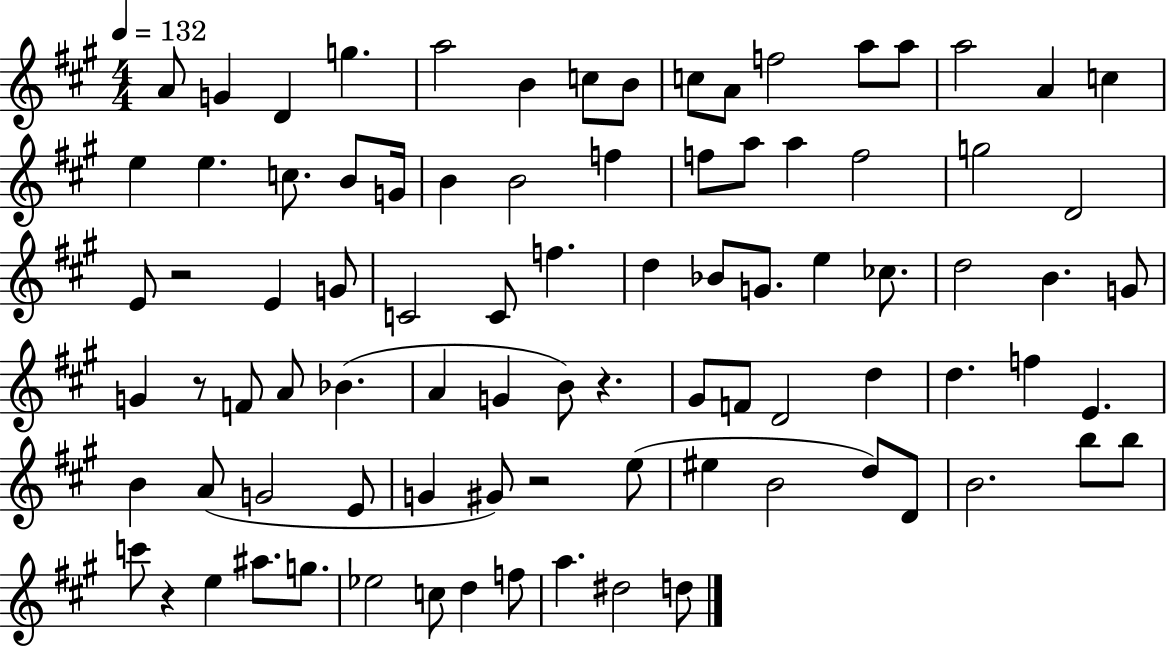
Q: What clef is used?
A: treble